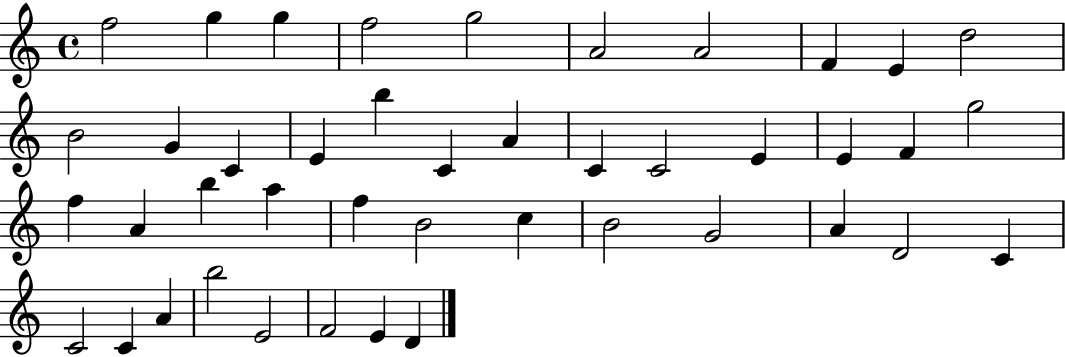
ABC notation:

X:1
T:
M:C
L:1/8
K:C
f4 g2 g2 | f4 g4 | A4 A4 | F2 E2 d4 |
B4 G2 C2 | E2 b2 C2 A2 | C2 C4 E2 | E2 F2 g4 |
f2 A2 b2 a2 | f2 B4 c2 | B4 G4 | A2 D4 C2 |
C4 C2 A2 | b4 E4 | F4 E2 D2 |]